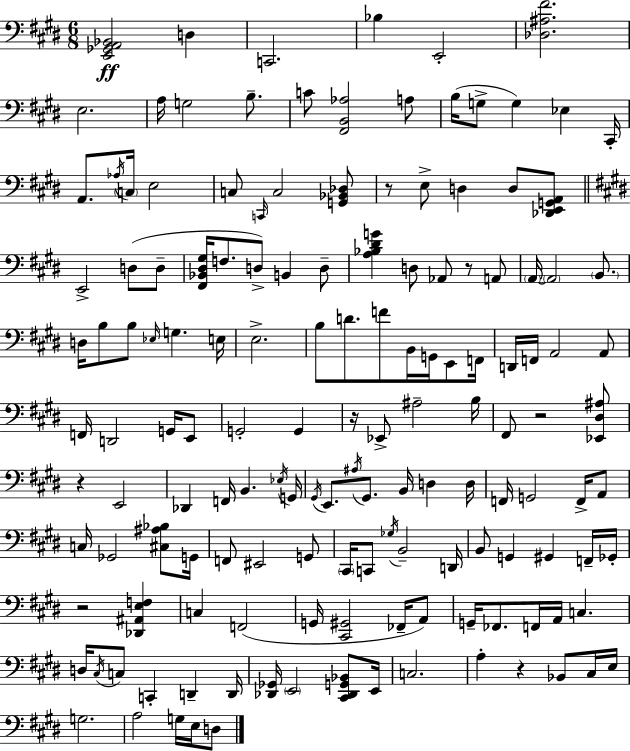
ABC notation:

X:1
T:
M:6/8
L:1/8
K:E clef=bass
!ff![E,,_G,,A,,_B,,]4 =D,2 | =C,,6 | _B,2 .E,,4 | [_D,^A,F]6 |
E,6 | A,/2 =G,4 !tenuto!B,3/2 | =C [F,,B,,_A,]4 =A, | (B,/2 !accent!=G, =G,2) _E,2 .C,,/2 |
A,,3/2 {/_A,/2} =C,/2 E,4 | =C, {=C,,/2} =C,4 [=G,,_B,,_D,] | z !accent!E, =D,2 =D, [_D,,E,,=G,,A,,] ||
K:E clef=bass
!accent!E,,4 (=D, !tenuto!=D, | [F,,_B,,D,G,]/2 =F,3/2 !accent!=D,) =B,,2 !tenuto!=D, | [A,_B,D=G]2 =D, _A,, z =A,, | A,,/2- A,,4 B,,3/2 |
=D,/2 B, B, {_E,/2} =G,3 =E,/2 | !accent!E,6 | B, =D3/2 =F B,,/2 =G,,/2 E,, =F,,/2 | =D,,/2 =F,,/2 A,,4 A,, |
=F,,/2 =D,,4 =G,,/2 E,, | .=G,,4 =G,,2 | z/2 !accent!_E,, !tenuto!^A,4 B,/2 | F,, z4 [_E,,D,^A,] |
z2 E,,4 | _D,,2 =F,,/2 B,,3 {/_E,/2} =G,,/2 | {/G,,/2} E,,3/2 {/^A,/2} G,,3/2 B,,/2 =D,2 =D,/2 | =F,,/2 =G,,4 !accent!=F,,/2 A,, |
=C,/2 _G,,4 [^C,^A,_B,] =G,,/2 | =F,, ^E,,4 =G,, | C,,/2 =C,, {/_G,/2} !tenuto!B,,4 =D,,/2 | B,, =G,,2 ^G,,2 !tenuto!=F,,/2 ._G,,/2 |
z4 [_D,,^A,,E,=F,]2 | =C,2 (=F,,4 | =G,,/2 [C,,^G,,]4 !tenuto!_F,,/2 A,,) | !tenuto!=G,,/2 _F,,3/2 =F,,/2 A,,/2 =C,3 |
=D,/2 {/C,/2} =C, .=C,,2 !tenuto!=D,,2 =D,,/2 | [_D,,_G,,]/2 E,,4 [C,,_D,,=G,,_B,,] E,,/2 | =C,6 | .A,2 z2 _B,, C,/2 E,/2 |
=G,6 | A,4 =G,/2 E,/2 =D, |]